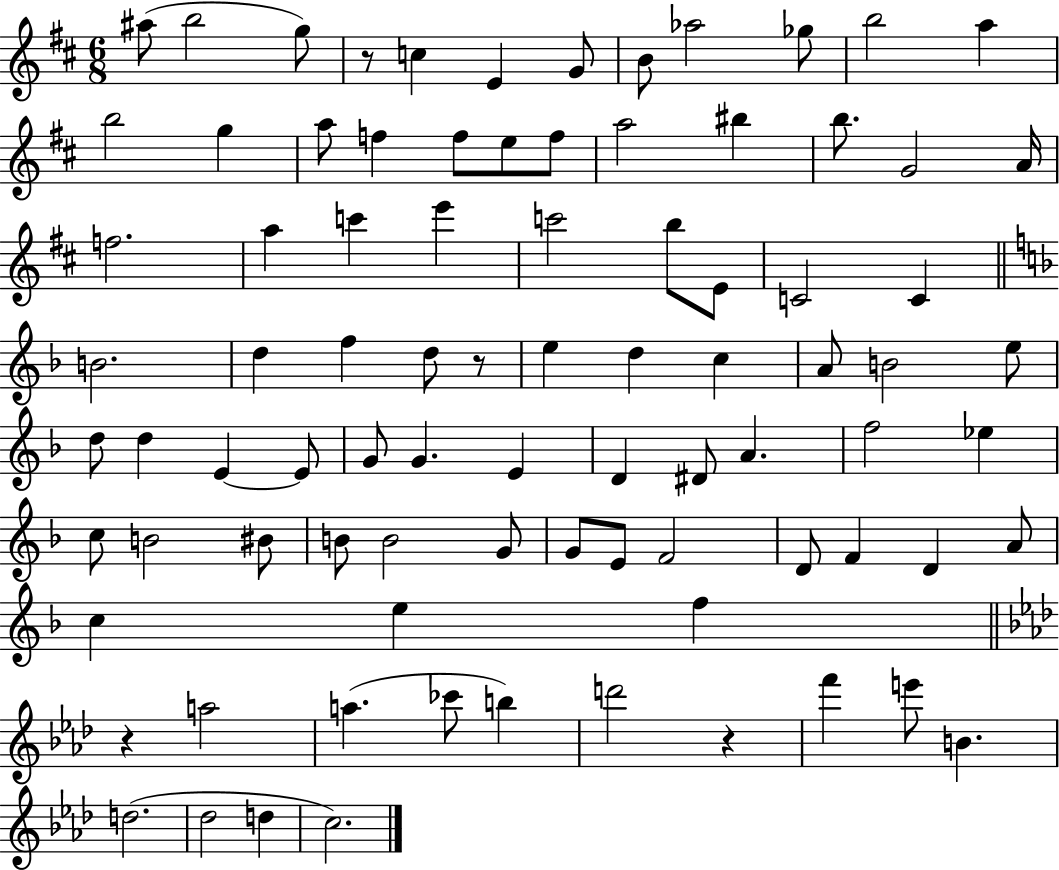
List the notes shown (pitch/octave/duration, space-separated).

A#5/e B5/h G5/e R/e C5/q E4/q G4/e B4/e Ab5/h Gb5/e B5/h A5/q B5/h G5/q A5/e F5/q F5/e E5/e F5/e A5/h B#5/q B5/e. G4/h A4/s F5/h. A5/q C6/q E6/q C6/h B5/e E4/e C4/h C4/q B4/h. D5/q F5/q D5/e R/e E5/q D5/q C5/q A4/e B4/h E5/e D5/e D5/q E4/q E4/e G4/e G4/q. E4/q D4/q D#4/e A4/q. F5/h Eb5/q C5/e B4/h B#4/e B4/e B4/h G4/e G4/e E4/e F4/h D4/e F4/q D4/q A4/e C5/q E5/q F5/q R/q A5/h A5/q. Cb6/e B5/q D6/h R/q F6/q E6/e B4/q. D5/h. Db5/h D5/q C5/h.